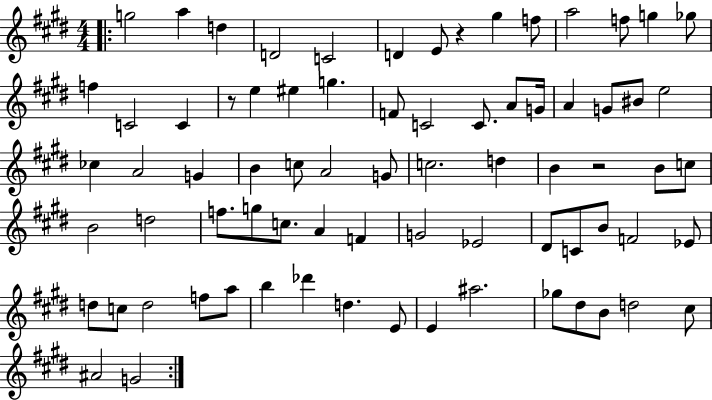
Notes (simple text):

G5/h A5/q D5/q D4/h C4/h D4/q E4/e R/q G#5/q F5/e A5/h F5/e G5/q Gb5/e F5/q C4/h C4/q R/e E5/q E#5/q G5/q. F4/e C4/h C4/e. A4/e G4/s A4/q G4/e B#4/e E5/h Cb5/q A4/h G4/q B4/q C5/e A4/h G4/e C5/h. D5/q B4/q R/h B4/e C5/e B4/h D5/h F5/e. G5/e C5/e. A4/q F4/q G4/h Eb4/h D#4/e C4/e B4/e F4/h Eb4/e D5/e C5/e D5/h F5/e A5/e B5/q Db6/q D5/q. E4/e E4/q A#5/h. Gb5/e D#5/e B4/e D5/h C#5/e A#4/h G4/h